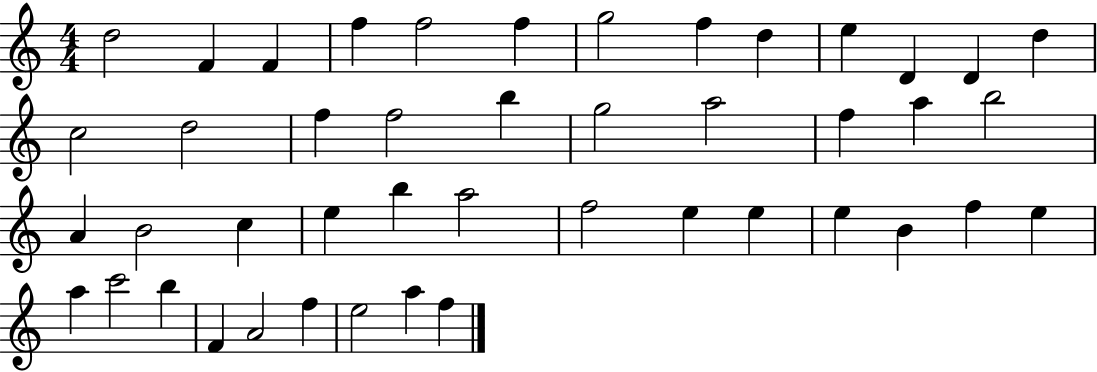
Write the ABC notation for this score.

X:1
T:
M:4/4
L:1/8
K:C
d4 F2 F2 | f2 f4 f2 | g4 f2 d2 | e2 D2 D2 d2 |
c4 d4 | f2 f4 b2 | g4 a4 | f2 a2 b4 |
A2 B4 c2 | e2 b2 a4 | f4 e2 e2 | e2 B2 f2 e2 |
a2 c'4 b2 | F2 A4 f2 | e4 a2 f2 |]